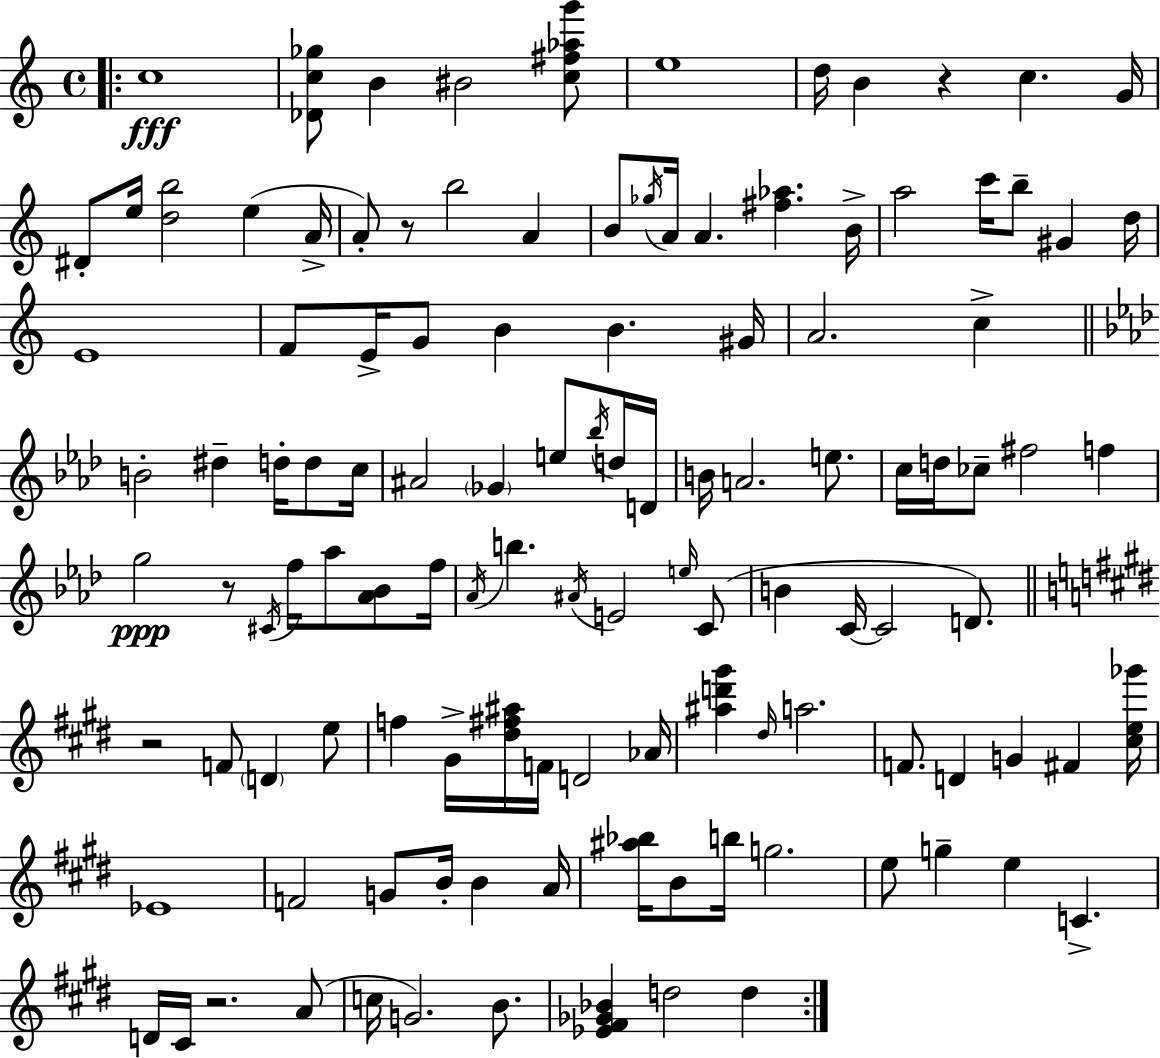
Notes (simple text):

C5/w [Db4,C5,Gb5]/e B4/q B#4/h [C5,F#5,Ab5,G6]/e E5/w D5/s B4/q R/q C5/q. G4/s D#4/e E5/s [D5,B5]/h E5/q A4/s A4/e R/e B5/h A4/q B4/e {Gb5/s} A4/s A4/q. [F#5,Ab5]/q. B4/s A5/h C6/s B5/e G#4/q D5/s E4/w F4/e E4/s G4/e B4/q B4/q. G#4/s A4/h. C5/q B4/h D#5/q D5/s D5/e C5/s A#4/h Gb4/q E5/e {Bb5/s} D5/s D4/s B4/s A4/h. E5/e. C5/s D5/s Cb5/e F#5/h F5/q G5/h R/e {C#4/s} F5/s Ab5/e [Ab4,Bb4]/e F5/s {Ab4/s} B5/q. {A#4/s} E4/h {E5/s} C4/e B4/q C4/s C4/h D4/e. R/h F4/e D4/q E5/e F5/q G#4/s [D#5,F#5,A#5]/s F4/s D4/h Ab4/s [A#5,D6,G#6]/q {D#5/s} A5/h. F4/e. D4/q G4/q F#4/q [C#5,E5,Gb6]/s Eb4/w F4/h G4/e B4/s B4/q A4/s [A#5,Bb5]/s B4/e B5/s G5/h. E5/e G5/q E5/q C4/q. D4/s C#4/s R/h. A4/e C5/s G4/h. B4/e. [Eb4,F#4,Gb4,Bb4]/q D5/h D5/q